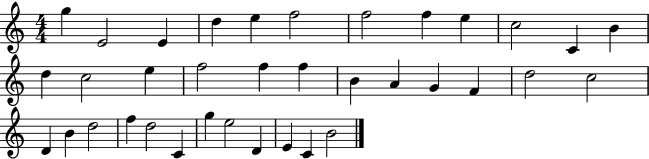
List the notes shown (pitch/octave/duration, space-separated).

G5/q E4/h E4/q D5/q E5/q F5/h F5/h F5/q E5/q C5/h C4/q B4/q D5/q C5/h E5/q F5/h F5/q F5/q B4/q A4/q G4/q F4/q D5/h C5/h D4/q B4/q D5/h F5/q D5/h C4/q G5/q E5/h D4/q E4/q C4/q B4/h